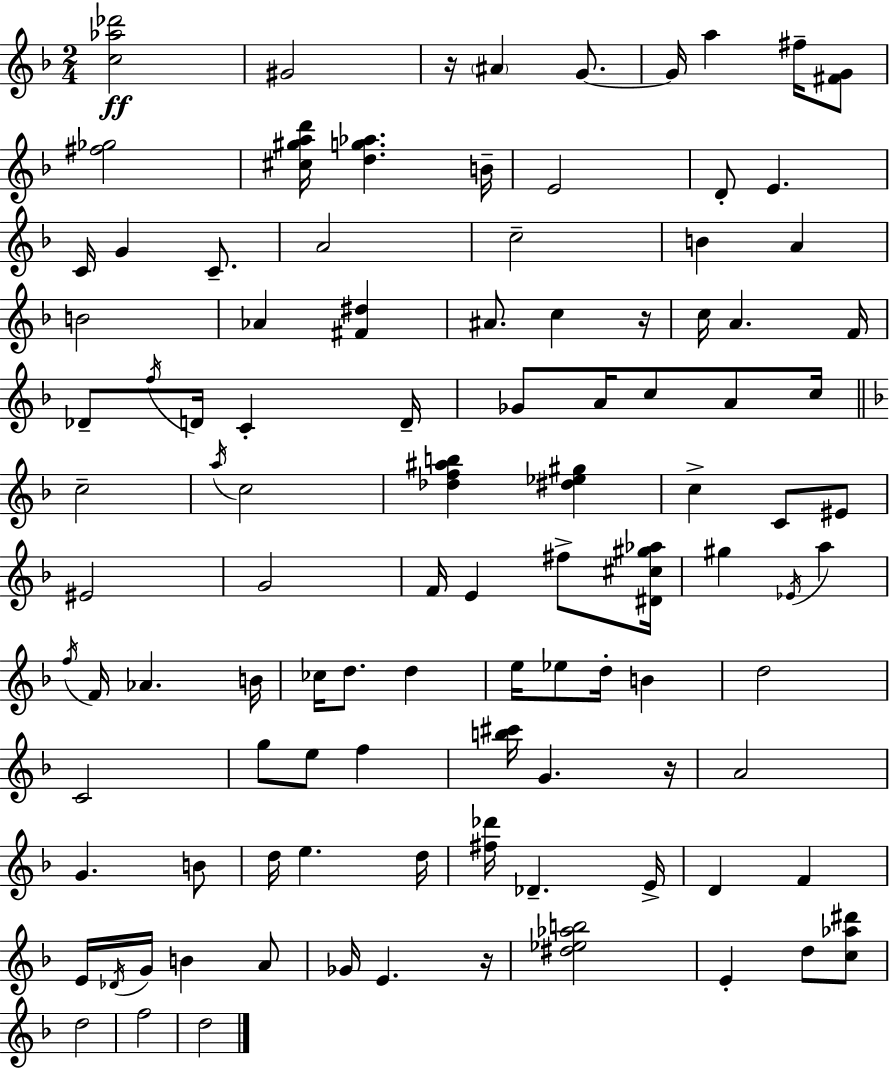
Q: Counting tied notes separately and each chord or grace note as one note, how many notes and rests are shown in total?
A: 104